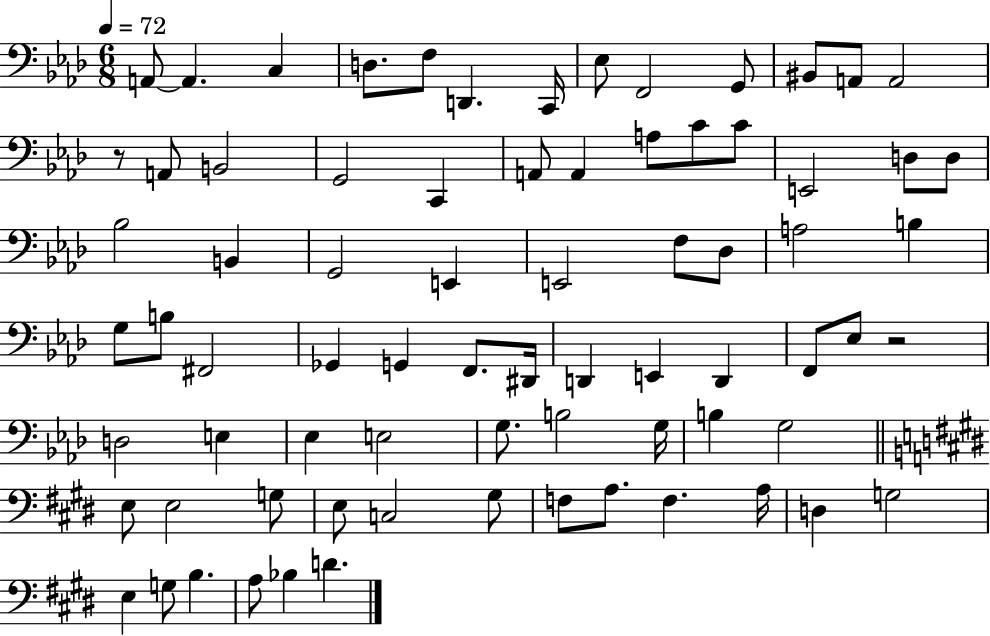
X:1
T:
M:6/8
L:1/8
Q:1/4=72
K:Ab clef=bass
=A,,- =A,,3 C,2 | =D,3/2 F, =D,,3 C,,/2 | E, F,,4 G,, | ^B,, =A,, =A,,4 |
z =A,, =B,,4 | G,,4 C,,2 | =A,, =A,,2 =A, C C | =E,,4 =D, =D, |
B,4 =B,,2 | G,,4 =E,,2 | =E,,4 F, D, | =A,4 =B,2 |
G, =B, ^F,,4 | _G,,2 =G,,2 F,,3/2 ^D,,/2 | =D,,2 =E,,2 =D,,2 | F,, E, z4 |
=D,4 =E,2 | E,2 =E,4 | G,3/2 =B,4 G,/2 | =B,2 G,4 ||
K:E clef=bass
E, E,4 =G, | E, =C,4 G, | =F, A,3/2 =F,3 A,/2 | =D,2 =G,4 |
E,2 =G, B,3 | A, _B,2 =D3 |]